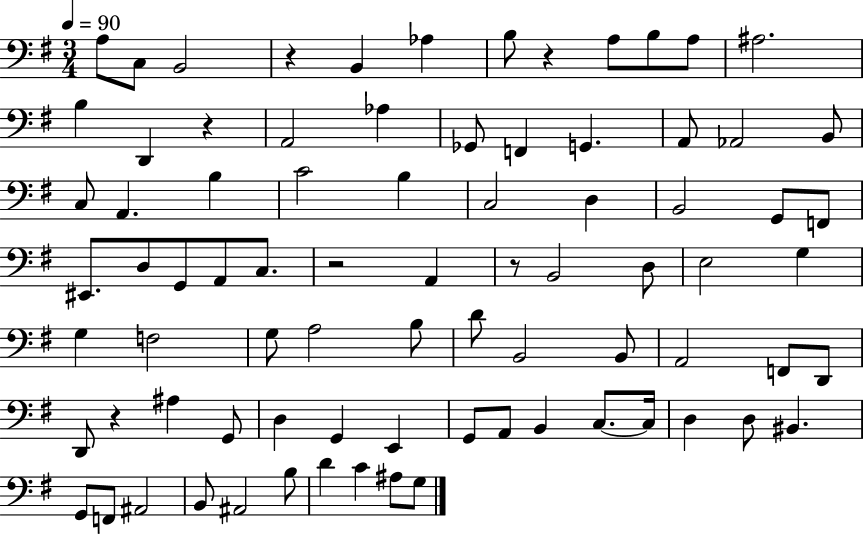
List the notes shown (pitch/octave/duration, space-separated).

A3/e C3/e B2/h R/q B2/q Ab3/q B3/e R/q A3/e B3/e A3/e A#3/h. B3/q D2/q R/q A2/h Ab3/q Gb2/e F2/q G2/q. A2/e Ab2/h B2/e C3/e A2/q. B3/q C4/h B3/q C3/h D3/q B2/h G2/e F2/e E#2/e. D3/e G2/e A2/e C3/e. R/h A2/q R/e B2/h D3/e E3/h G3/q G3/q F3/h G3/e A3/h B3/e D4/e B2/h B2/e A2/h F2/e D2/e D2/e R/q A#3/q G2/e D3/q G2/q E2/q G2/e A2/e B2/q C3/e. C3/s D3/q D3/e B#2/q. G2/e F2/e A#2/h B2/e A#2/h B3/e D4/q C4/q A#3/e G3/e